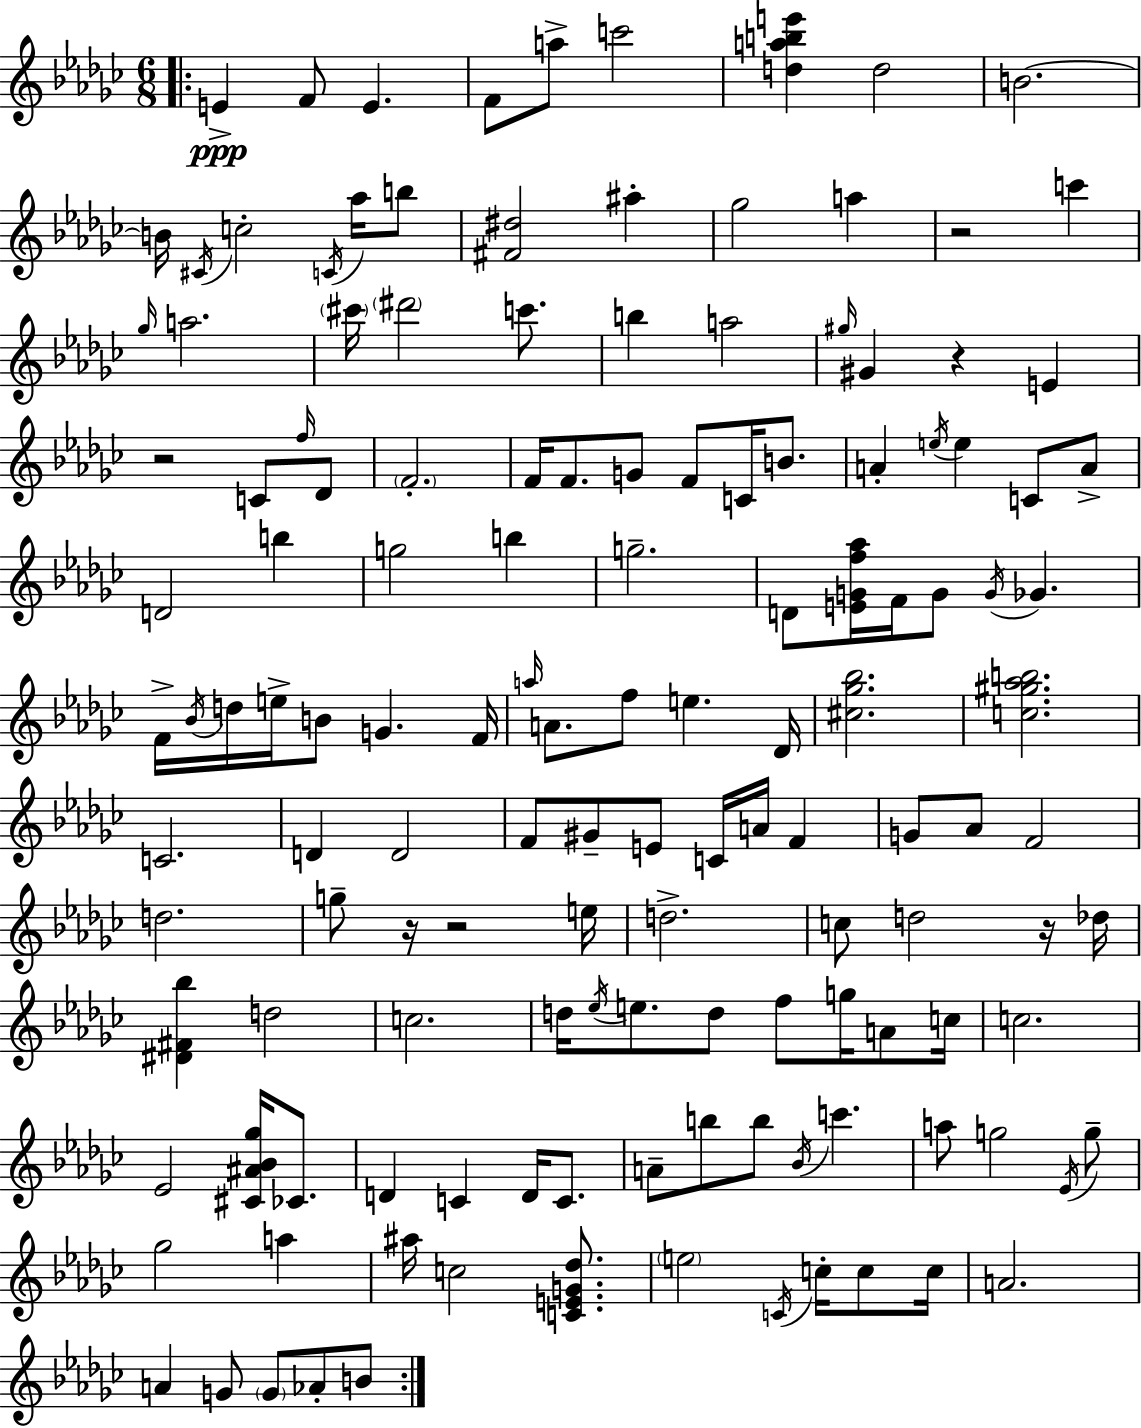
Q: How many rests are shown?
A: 6